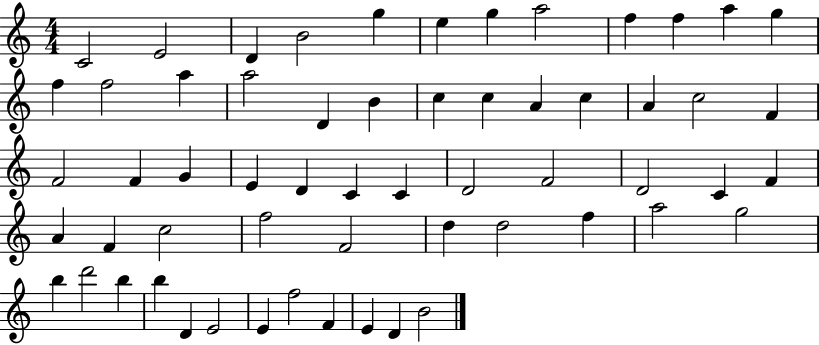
X:1
T:
M:4/4
L:1/8
K:C
C4 E4 | D2 B4 g2 | e2 g2 a4 | f2 f2 a2 g2 |
f2 f4 a2 | a4 D2 B2 | c2 c2 A2 c2 | A2 c4 F2 |
F4 F2 G2 | E2 D2 C2 C2 | D4 F4 | D4 C2 F2 |
A2 F2 c4 | f4 F4 | d2 d4 f2 | a4 g4 |
b2 d'4 b2 | b2 D2 E4 | E2 f4 F2 | E2 D2 B4 |]